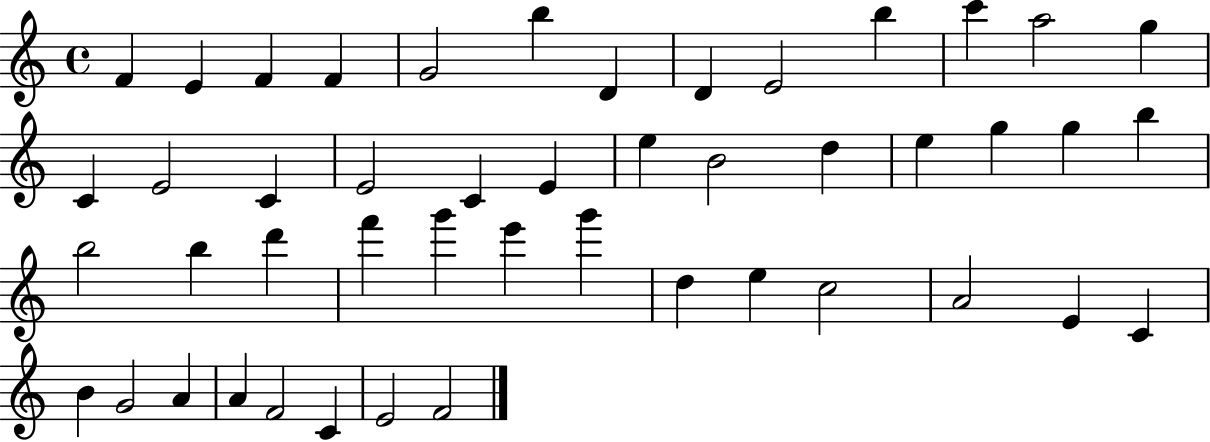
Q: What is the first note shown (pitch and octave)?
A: F4